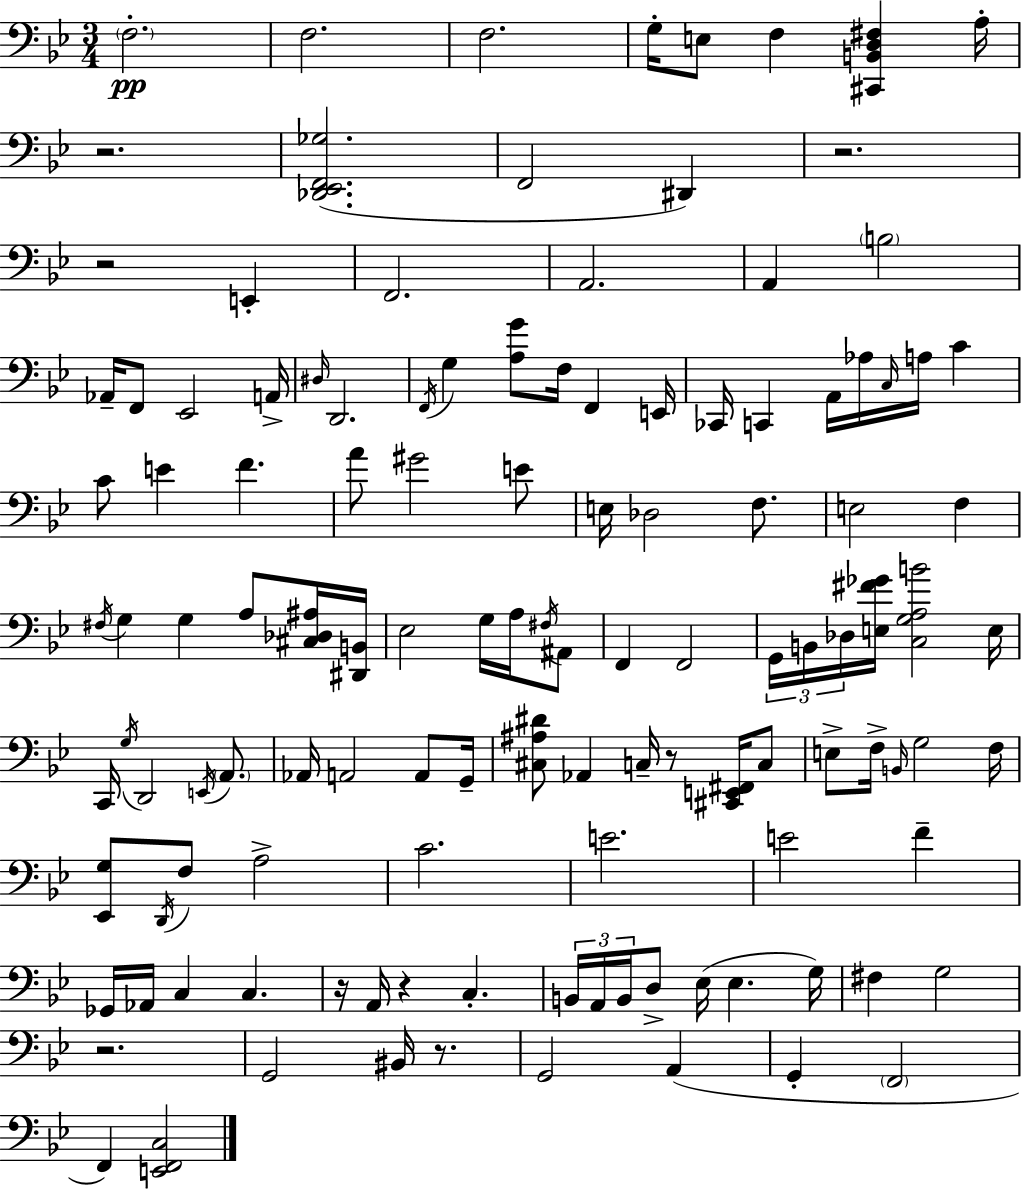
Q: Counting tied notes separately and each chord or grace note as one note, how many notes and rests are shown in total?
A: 123